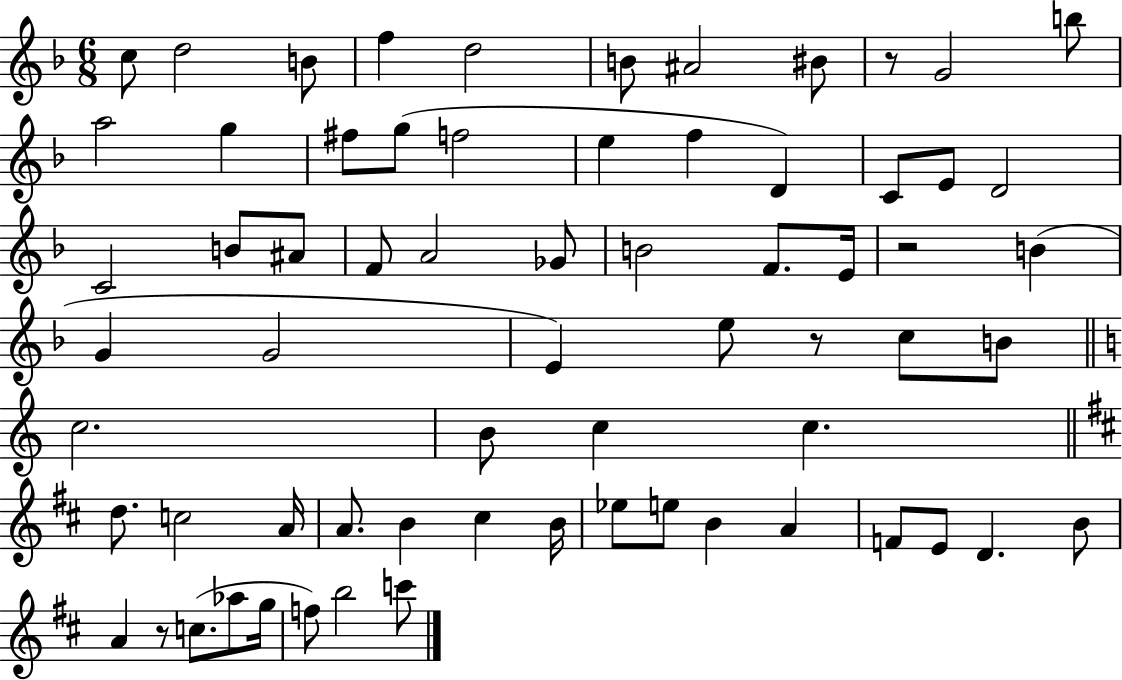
X:1
T:
M:6/8
L:1/8
K:F
c d4 =B | f2 d4 | =B ^A4 ^B | z G4 =b |
a4 g2 | ^f (g =f4 | e2 f2 D2) | C E D4 |
C4 =B ^A | F A4 _G | =B4 F3/2 E/2 | z4 (=B2 |
G2 G4 | E2) e z c =B ||
K:C
c6 | B c2 c3 ||
K:D
d3/2 =c4 A/2 | A3/2 B2 c2 B/2 | _e =e B2 A2 | =F E D3 B |
A2 z (=c3/2 _a g/2 | =f) b4 =c' |]